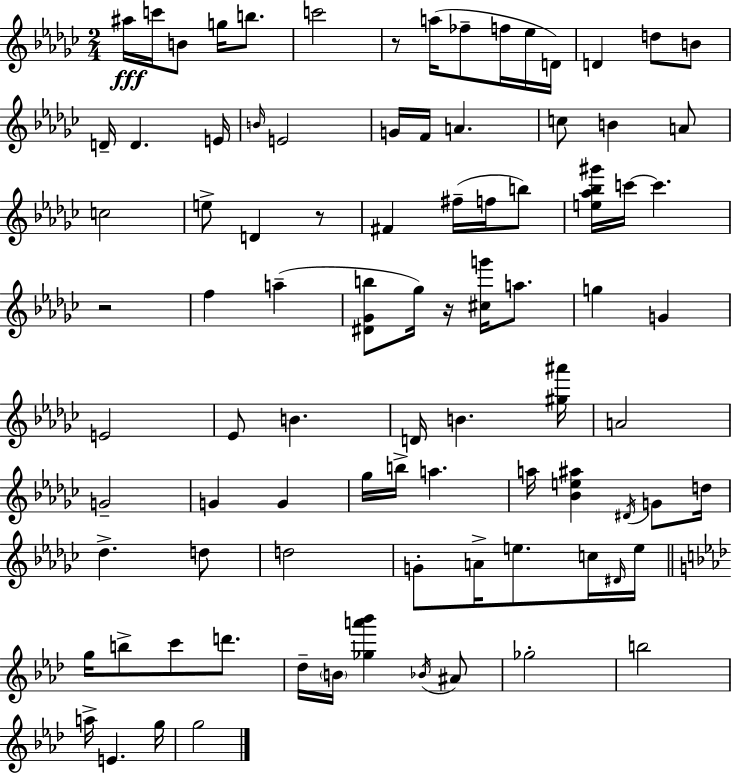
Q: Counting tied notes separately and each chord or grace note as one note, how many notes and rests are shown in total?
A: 89